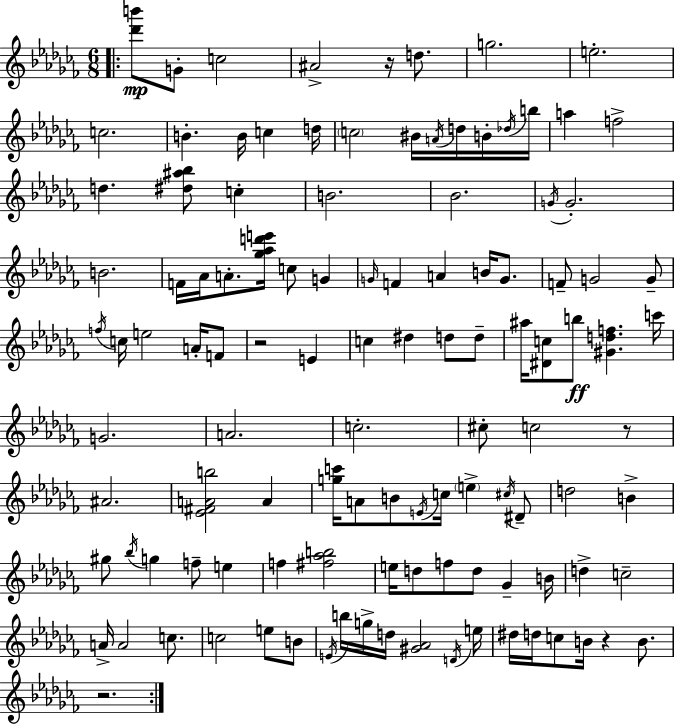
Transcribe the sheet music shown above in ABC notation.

X:1
T:
M:6/8
L:1/8
K:Abm
|: !mp![d'=b'] .=G =c4 | !accent!^A4 z/2 =d3/2 | =g6 | .=e6 |
=c6 | .=B3 =B/2 =c2 =d/2 | =c4 ^B/2 {/=A/2} =d/2 .=B/2 {/_d/2} =b/2 | =a2 !accent!=f4 |
=d3 [^d^ab] .=c2 | =B6 | B6 | {/=G/2} .=G6 |
=B6 | =F/2 A/2 .=A3/2 [g_a=d'=e']/2 =c =G2 | {=G/2} =F2 =A2 =B/2 =G3/2 | !tenuto!=F =G4 !tenuto!=G |
{/=f/2} =c/2 =e4 .=A/2 =F | z4 =E2 | =c2 ^d2 =d !tenuto!=d | ^a/2 [^D=c] !ff!=b [^G=d=f]3 =c'/2 |
=G6 | =A6 | .=c6 | .^c =c4 z |
^A6 | [E^F=A=b]4 =A2 | [=g=c']/2 =A =B {/=E/2} =c/2 !accent!=e2 {/^c/2} !tenuto!^D | =d4 !accent!=B2 |
^g {/b/2} =g2 !tenuto!=f =e2 | =f2 [^fa=b]4 | =e/2 =d =f =d !tenuto!G2 =B/2 | !accent!=d2 !tenuto!=c4 |
!accent!=A/2 =A4 =c3/2 | =c4 =e =B | {/=E/2} =b/2 !accent!=g/2 =d/2 [^GA]4 {/=D/2} =e/2 | ^d/2 =d/2 =c =B/2 z2 =B3/2 |
z6 :|